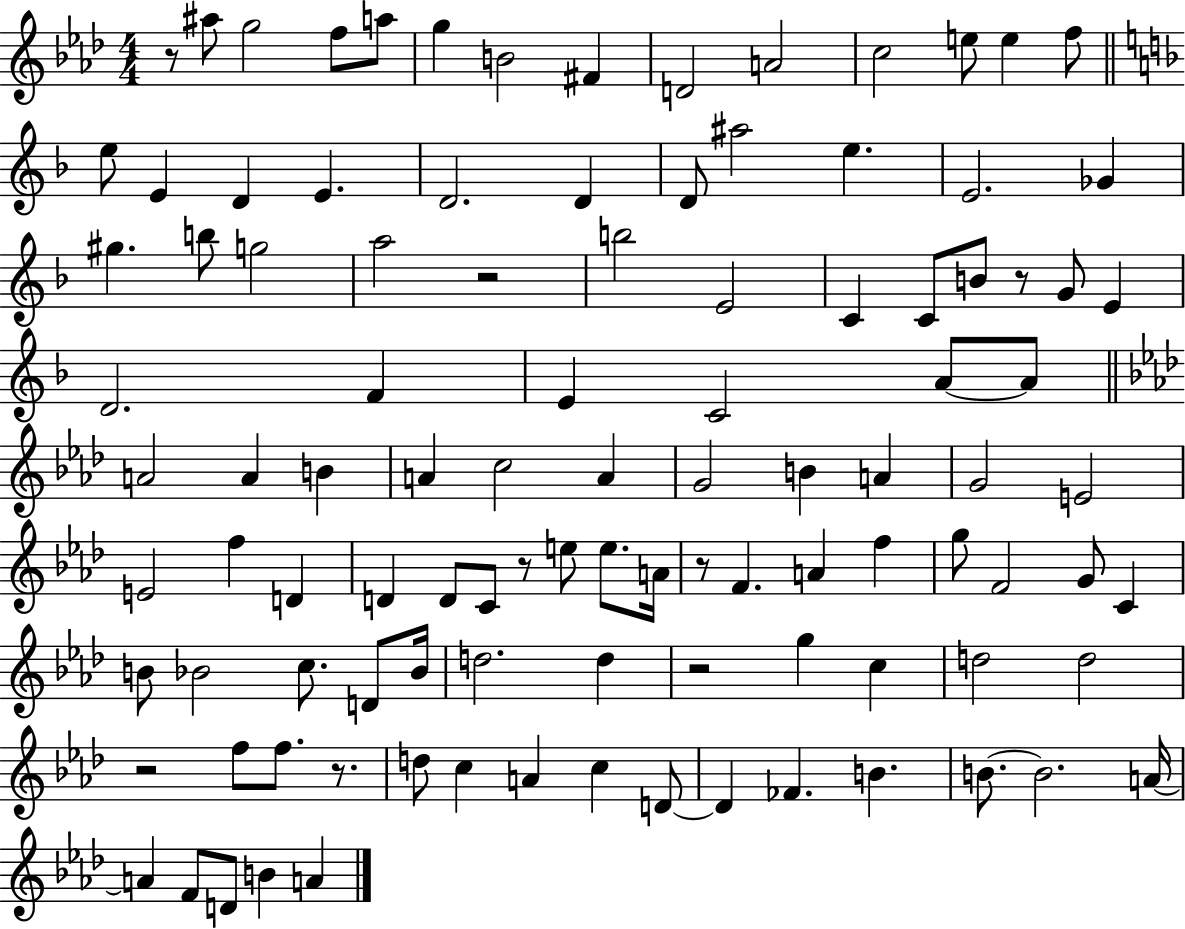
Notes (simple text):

R/e A#5/e G5/h F5/e A5/e G5/q B4/h F#4/q D4/h A4/h C5/h E5/e E5/q F5/e E5/e E4/q D4/q E4/q. D4/h. D4/q D4/e A#5/h E5/q. E4/h. Gb4/q G#5/q. B5/e G5/h A5/h R/h B5/h E4/h C4/q C4/e B4/e R/e G4/e E4/q D4/h. F4/q E4/q C4/h A4/e A4/e A4/h A4/q B4/q A4/q C5/h A4/q G4/h B4/q A4/q G4/h E4/h E4/h F5/q D4/q D4/q D4/e C4/e R/e E5/e E5/e. A4/s R/e F4/q. A4/q F5/q G5/e F4/h G4/e C4/q B4/e Bb4/h C5/e. D4/e Bb4/s D5/h. D5/q R/h G5/q C5/q D5/h D5/h R/h F5/e F5/e. R/e. D5/e C5/q A4/q C5/q D4/e D4/q Fb4/q. B4/q. B4/e. B4/h. A4/s A4/q F4/e D4/e B4/q A4/q